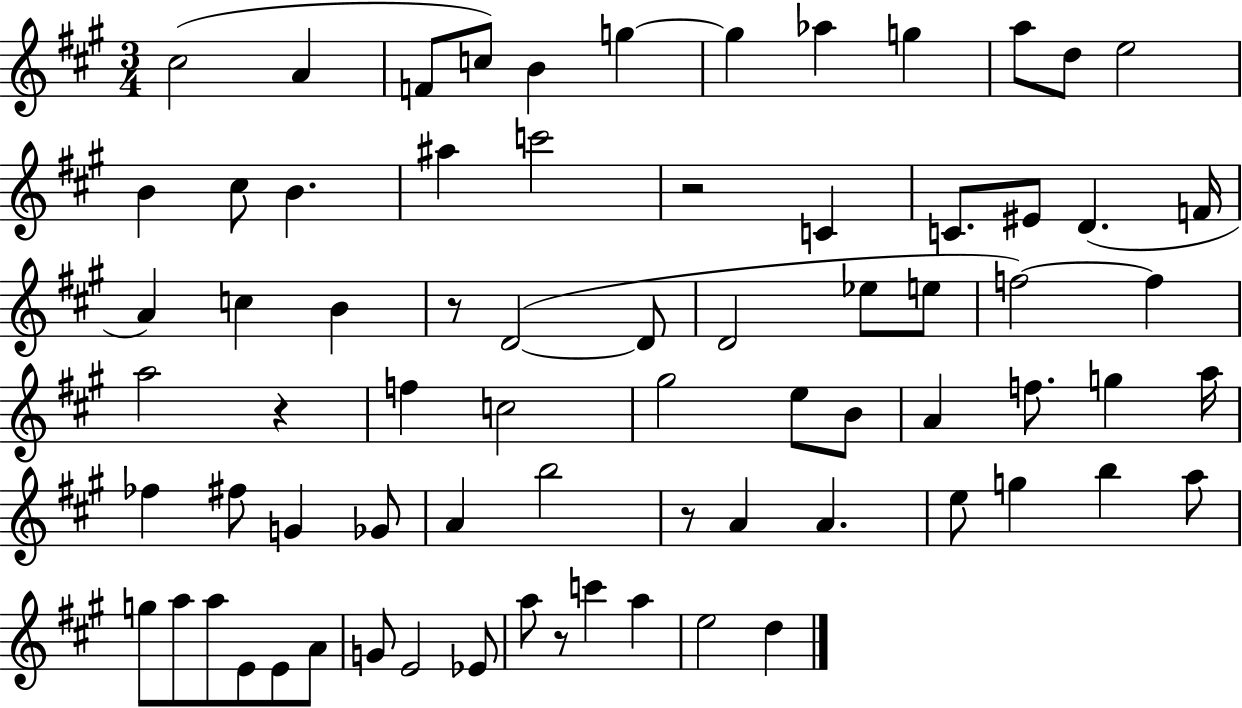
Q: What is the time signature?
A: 3/4